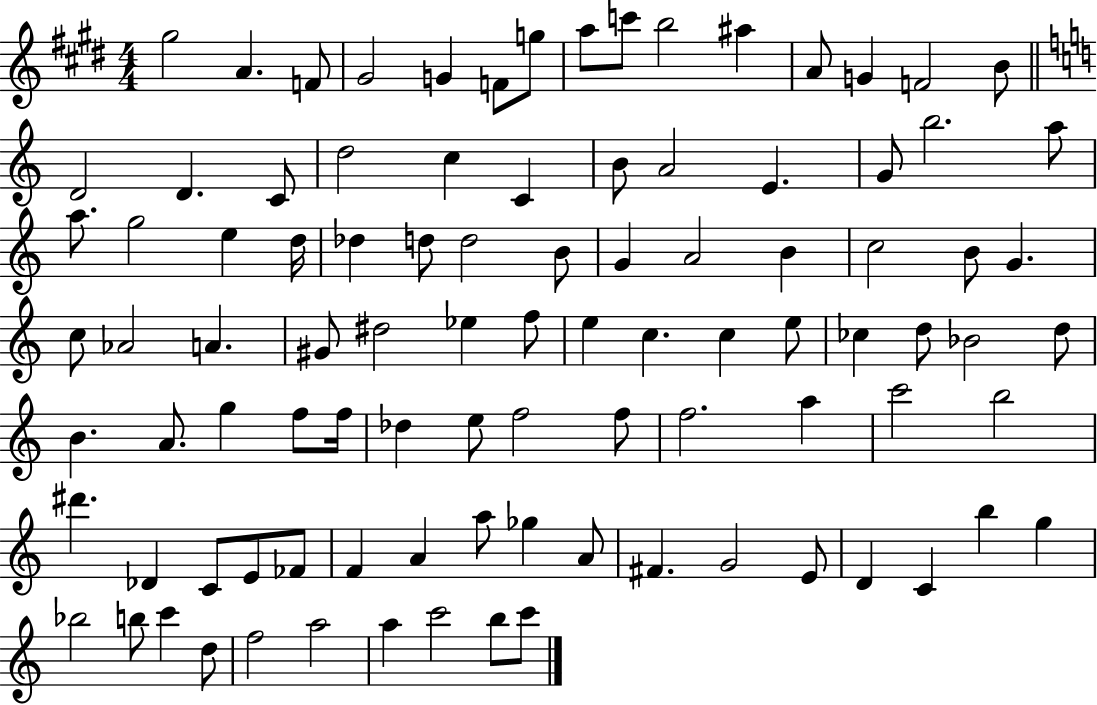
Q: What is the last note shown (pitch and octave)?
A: C6